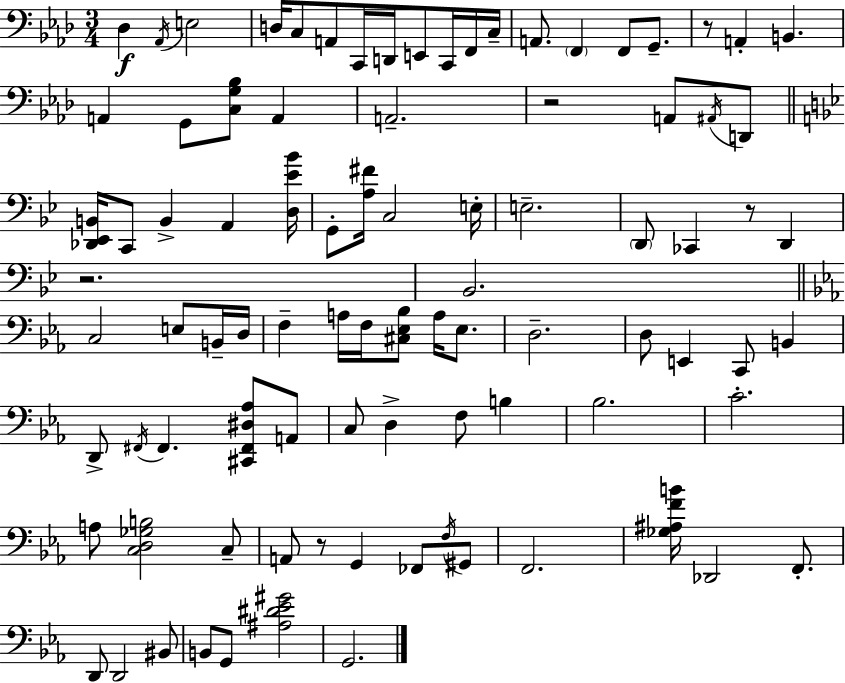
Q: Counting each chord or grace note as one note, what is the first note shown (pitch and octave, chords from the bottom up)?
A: Db3